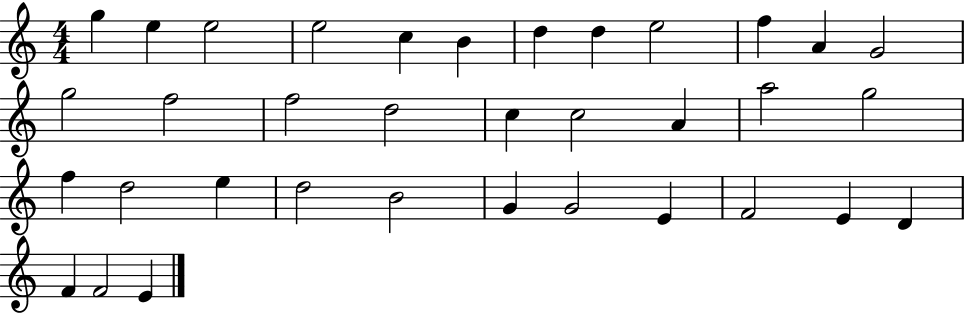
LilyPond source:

{
  \clef treble
  \numericTimeSignature
  \time 4/4
  \key c \major
  g''4 e''4 e''2 | e''2 c''4 b'4 | d''4 d''4 e''2 | f''4 a'4 g'2 | \break g''2 f''2 | f''2 d''2 | c''4 c''2 a'4 | a''2 g''2 | \break f''4 d''2 e''4 | d''2 b'2 | g'4 g'2 e'4 | f'2 e'4 d'4 | \break f'4 f'2 e'4 | \bar "|."
}